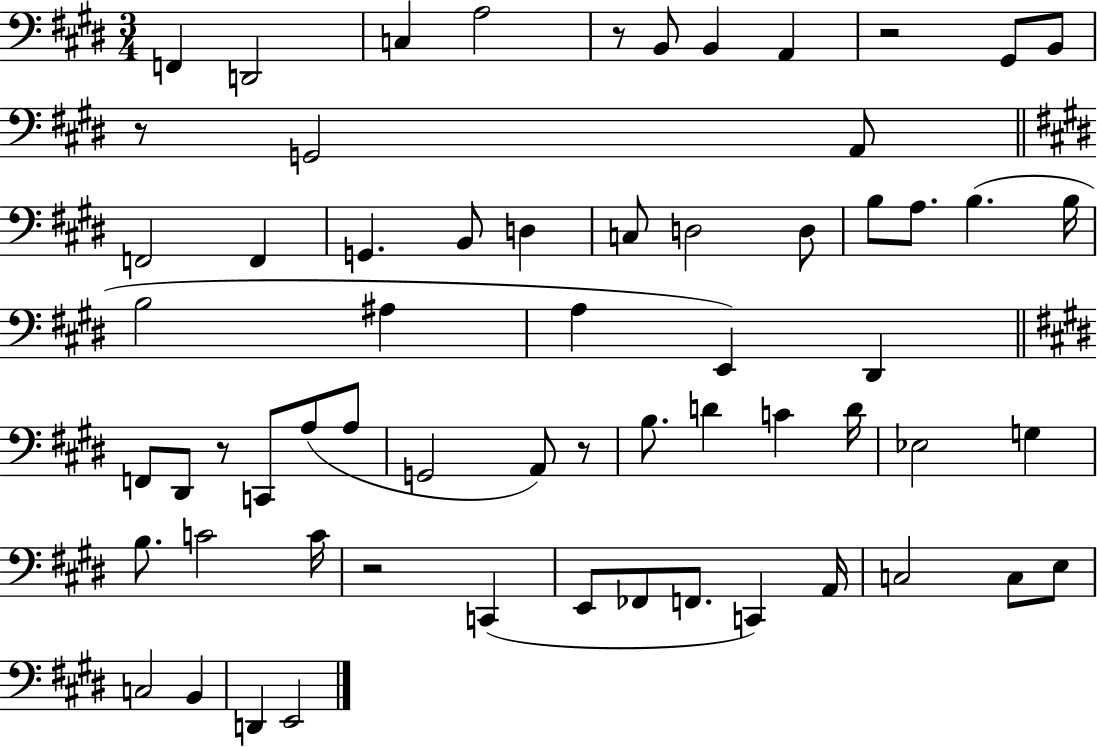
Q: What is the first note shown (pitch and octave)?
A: F2